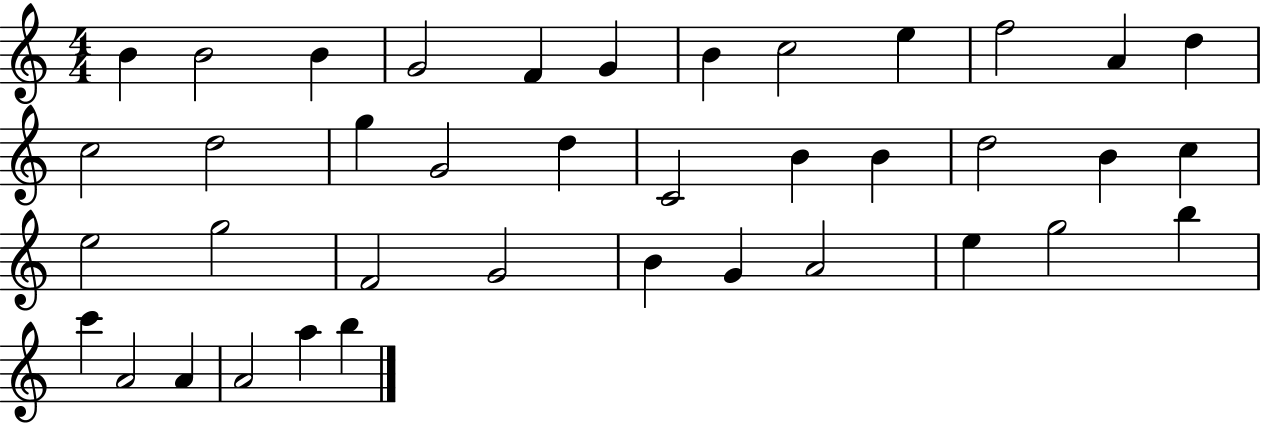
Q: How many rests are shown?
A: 0